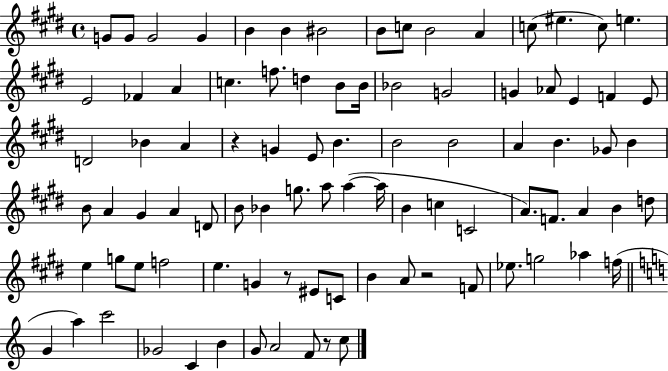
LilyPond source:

{
  \clef treble
  \time 4/4
  \defaultTimeSignature
  \key e \major
  g'8 g'8 g'2 g'4 | b'4 b'4 bis'2 | b'8 c''8 b'2 a'4 | c''8( eis''4. c''8) e''4. | \break e'2 fes'4 a'4 | c''4. f''8. d''4 b'8 b'16 | bes'2 g'2 | g'4 aes'8 e'4 f'4 e'8 | \break d'2 bes'4 a'4 | r4 g'4 e'8 b'4. | b'2 b'2 | a'4 b'4. ges'8 b'4 | \break b'8 a'4 gis'4 a'4 d'8 | b'8 bes'4 g''8. a''8 a''4~( a''16 | b'4 c''4 c'2 | a'8.) f'8. a'4 b'4 d''8 | \break e''4 g''8 e''8 f''2 | e''4. g'4 r8 eis'8 c'8 | b'4 a'8 r2 f'8 | ees''8. g''2 aes''4 f''16( | \break \bar "||" \break \key c \major g'4 a''4) c'''2 | ges'2 c'4 b'4 | g'8 a'2 f'8 r8 c''8 | \bar "|."
}